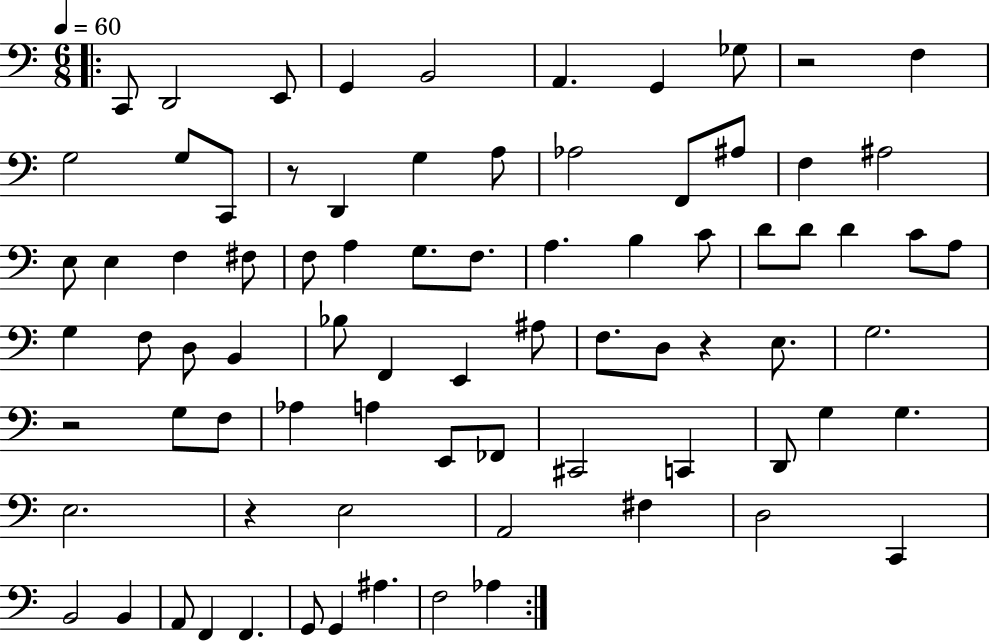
X:1
T:
M:6/8
L:1/8
Q:1/4=60
K:C clef=bass
|: C,, D,,4 E,, | G,,2 B,,4 | A,,3 G,,2 _G, | z4 F,2 |
G,4 G, C,, | z D,,2 G,2 A, | _A,4 F,, ^A, | F,2 ^A,4 |
E, E,2 F,2 ^F, | F, A,2 G,3/2 F,3/2 | A,3 B,2 C | D D D2 C A, |
G,2 F, D, B,,2 | _B, F,,2 E,,2 ^A, | F,3/2 D, z2 E,3/2 | G,6 |
z4 G, F, | _A,2 =A,2 E,, _F,, | ^C,,4 =C,,2 | D,, G,2 G,3 |
E,6 | z2 E,4 | A,,4 ^F,2 | D,4 C,,2 |
B,,4 B,,2 | A,, F,,2 F,,3 | G,, G,,2 ^A,3 | F,4 _A,2 :|